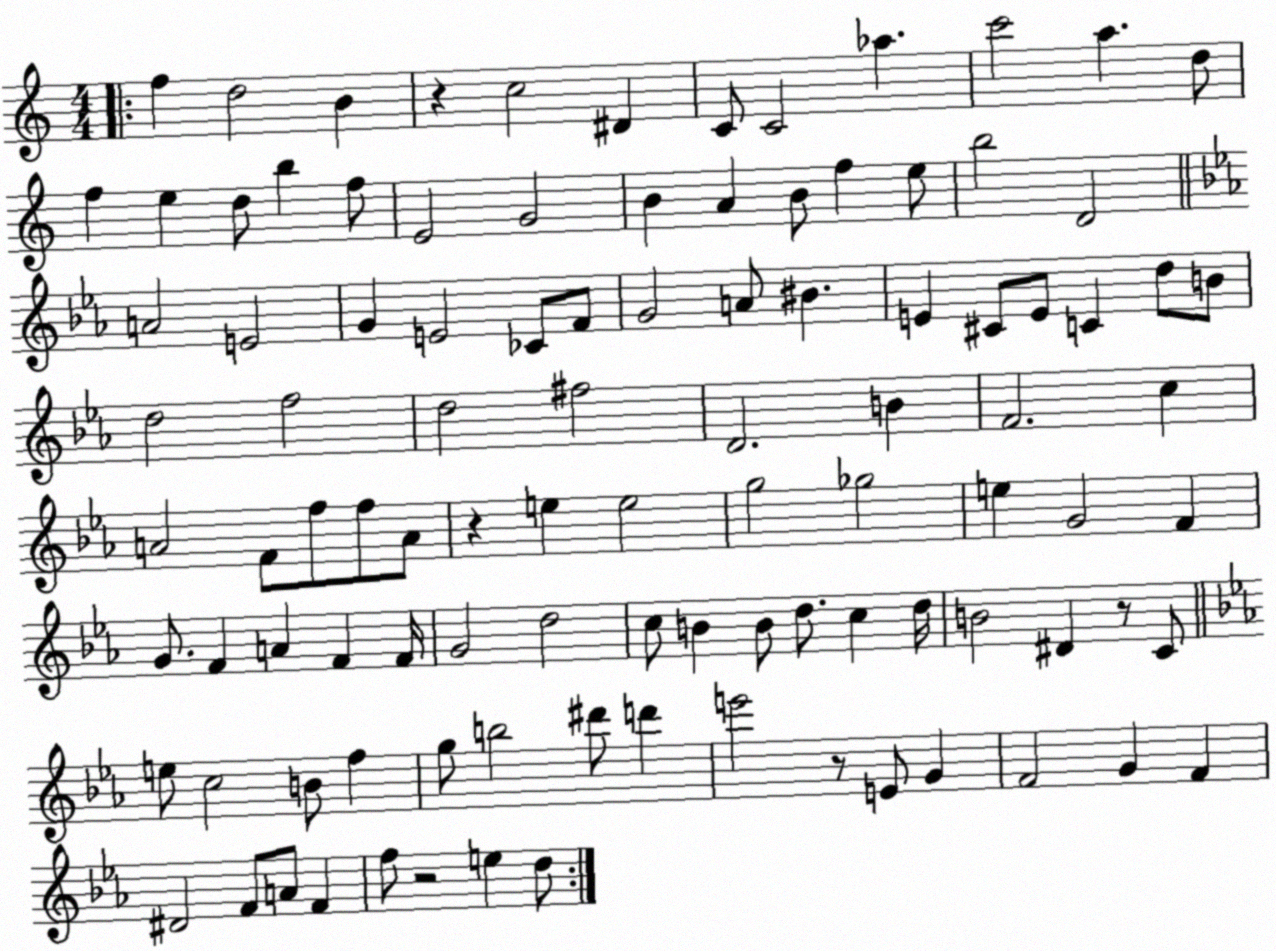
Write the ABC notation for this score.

X:1
T:
M:4/4
L:1/8
K:C
|: f2 d4 B2 | z2 c4 ^D2 | C C4 _a3 | c'4 a3 d |
f2 e2 d b2 f | E4 G4 | B2 A2 B f2 e | b4 D4 ||
K:Eb
=A4 =E4 | G2 =E4 _C F | G4 =A ^B3 | =E2 ^C =E =C2 d =B |
d4 f4 | d4 ^f4 | D6 =B2 | F6 c2 |
=A4 F f f =A | z2 =e2 =e4 | g4 _g4 | =e2 G4 F2 |
G3/2 F2 =A2 F2 F/2 | G4 d4 | c =B2 =B d3/2 c2 d/2 | =B4 ^D2 z C ||
K:Eb
=e c4 =B f2 | g =b4 ^d' =d'2 | =e'4 z =E G2 | F4 G2 F2 |
^D4 F =A F2 | f z4 =e2 d :|